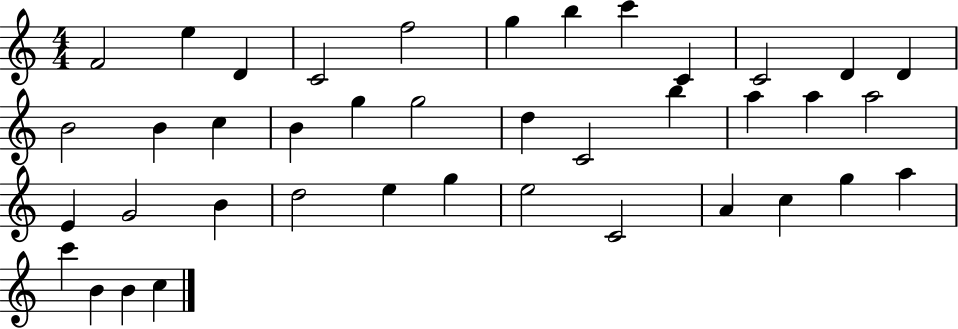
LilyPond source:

{
  \clef treble
  \numericTimeSignature
  \time 4/4
  \key c \major
  f'2 e''4 d'4 | c'2 f''2 | g''4 b''4 c'''4 c'4 | c'2 d'4 d'4 | \break b'2 b'4 c''4 | b'4 g''4 g''2 | d''4 c'2 b''4 | a''4 a''4 a''2 | \break e'4 g'2 b'4 | d''2 e''4 g''4 | e''2 c'2 | a'4 c''4 g''4 a''4 | \break c'''4 b'4 b'4 c''4 | \bar "|."
}